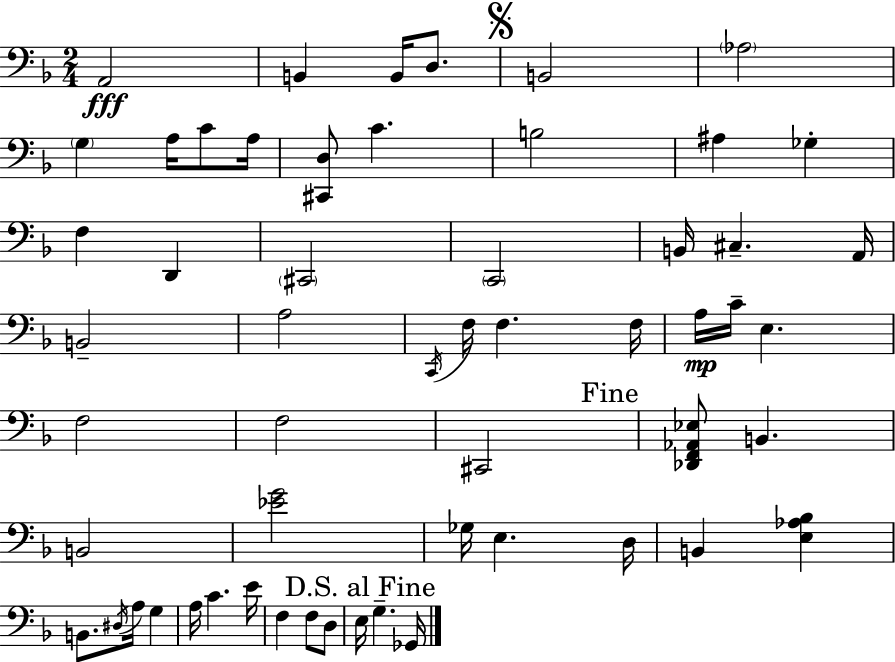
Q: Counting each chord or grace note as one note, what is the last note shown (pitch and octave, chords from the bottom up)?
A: Gb2